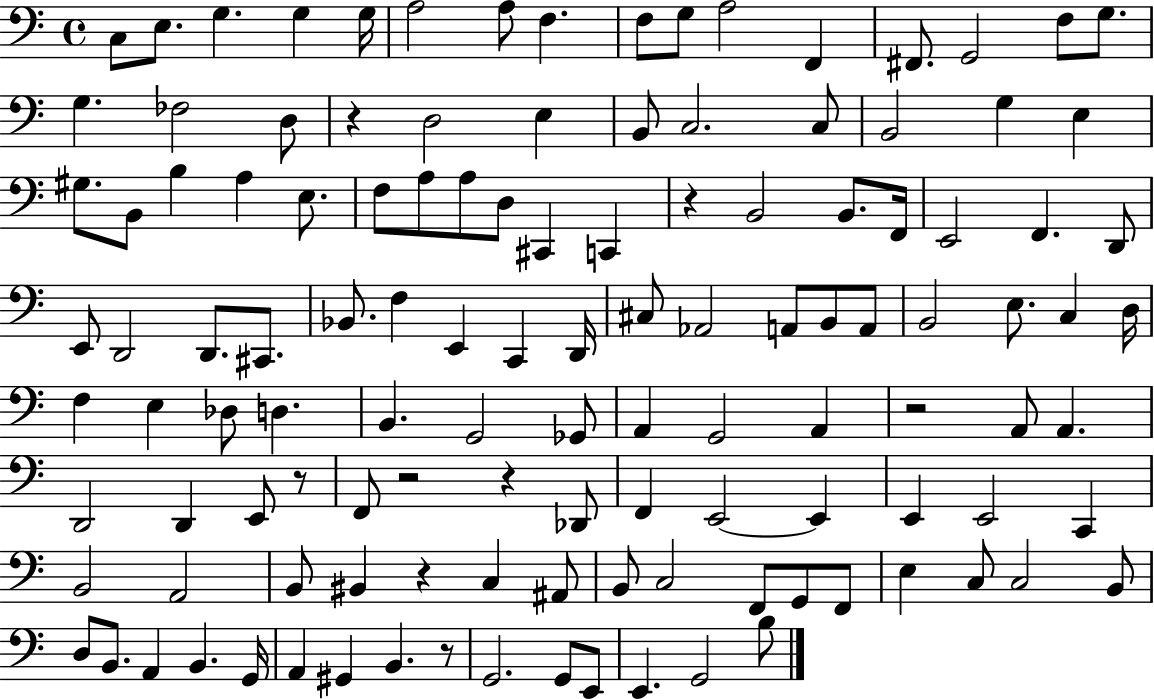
{
  \clef bass
  \time 4/4
  \defaultTimeSignature
  \key c \major
  c8 e8. g4. g4 g16 | a2 a8 f4. | f8 g8 a2 f,4 | fis,8. g,2 f8 g8. | \break g4. fes2 d8 | r4 d2 e4 | b,8 c2. c8 | b,2 g4 e4 | \break gis8. b,8 b4 a4 e8. | f8 a8 a8 d8 cis,4 c,4 | r4 b,2 b,8. f,16 | e,2 f,4. d,8 | \break e,8 d,2 d,8. cis,8. | bes,8. f4 e,4 c,4 d,16 | cis8 aes,2 a,8 b,8 a,8 | b,2 e8. c4 d16 | \break f4 e4 des8 d4. | b,4. g,2 ges,8 | a,4 g,2 a,4 | r2 a,8 a,4. | \break d,2 d,4 e,8 r8 | f,8 r2 r4 des,8 | f,4 e,2~ e,4 | e,4 e,2 c,4 | \break b,2 a,2 | b,8 bis,4 r4 c4 ais,8 | b,8 c2 f,8 g,8 f,8 | e4 c8 c2 b,8 | \break d8 b,8. a,4 b,4. g,16 | a,4 gis,4 b,4. r8 | g,2. g,8 e,8 | e,4. g,2 b8 | \break \bar "|."
}